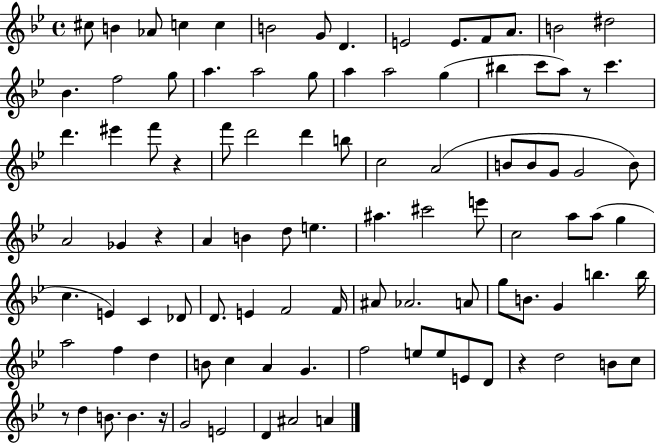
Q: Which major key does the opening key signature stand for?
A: Bb major